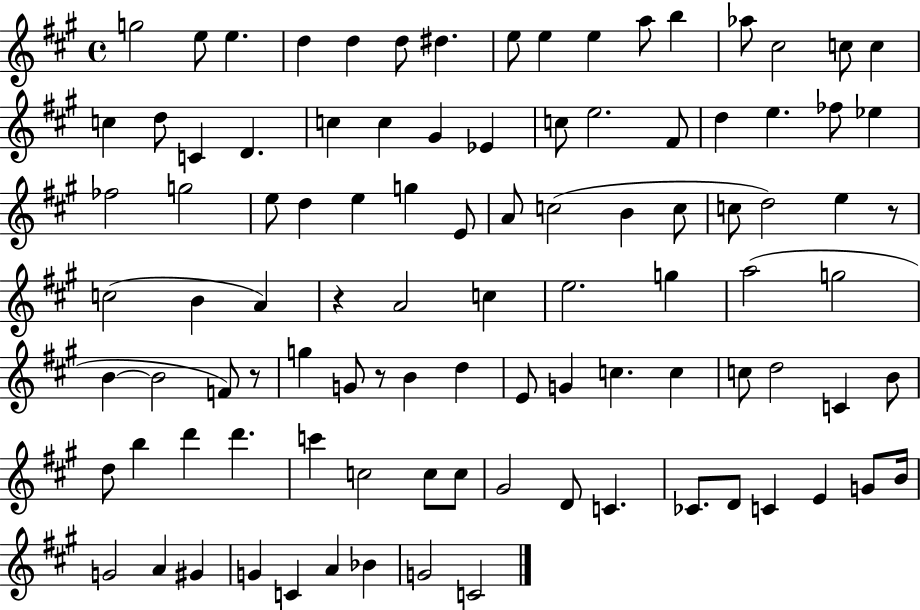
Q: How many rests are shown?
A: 4